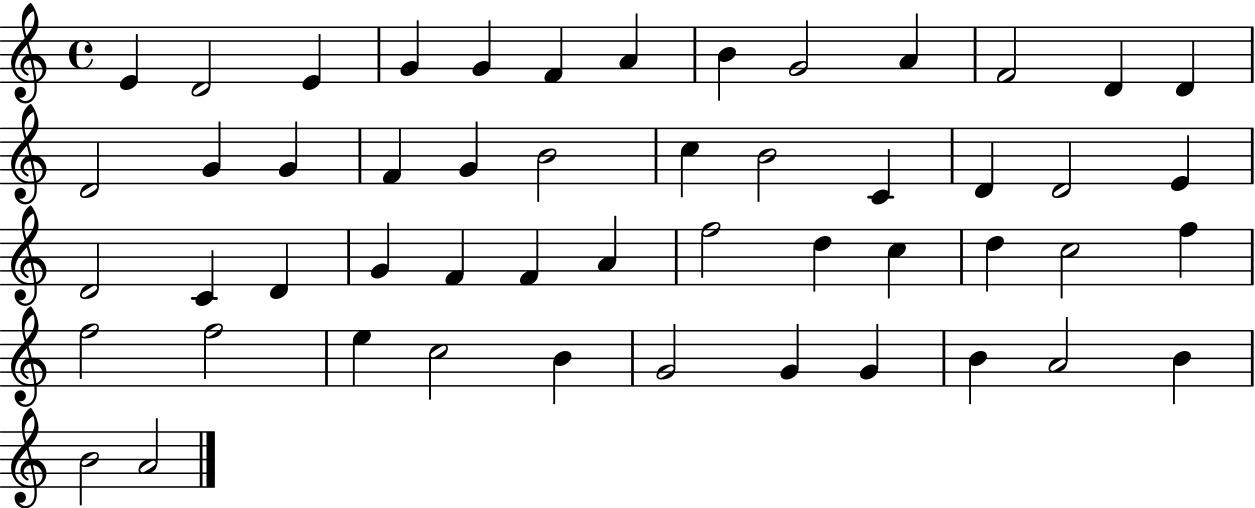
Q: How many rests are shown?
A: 0